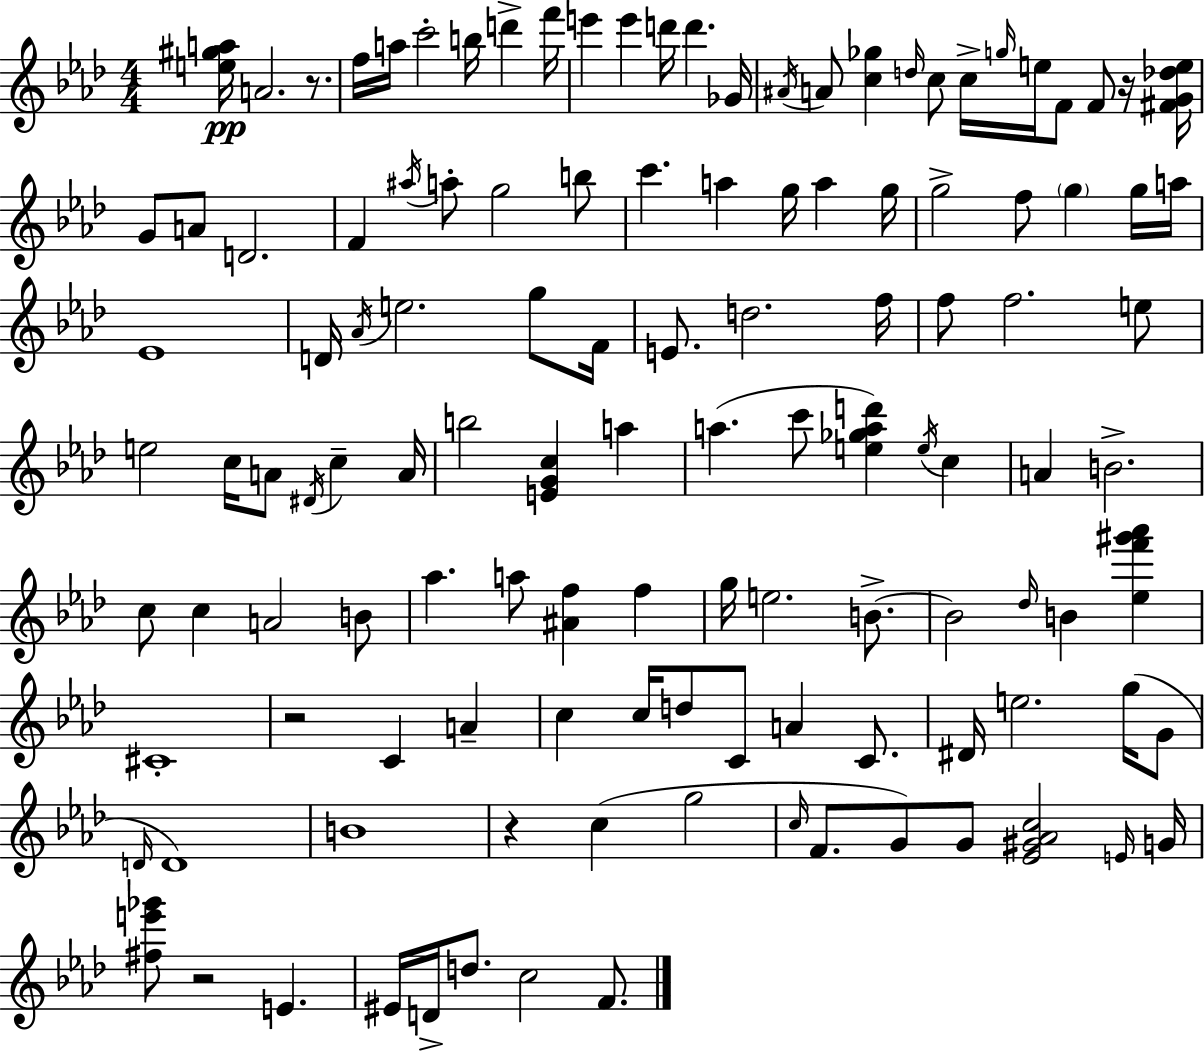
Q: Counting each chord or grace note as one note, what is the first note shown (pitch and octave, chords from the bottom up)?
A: [E5,G#5,A5]